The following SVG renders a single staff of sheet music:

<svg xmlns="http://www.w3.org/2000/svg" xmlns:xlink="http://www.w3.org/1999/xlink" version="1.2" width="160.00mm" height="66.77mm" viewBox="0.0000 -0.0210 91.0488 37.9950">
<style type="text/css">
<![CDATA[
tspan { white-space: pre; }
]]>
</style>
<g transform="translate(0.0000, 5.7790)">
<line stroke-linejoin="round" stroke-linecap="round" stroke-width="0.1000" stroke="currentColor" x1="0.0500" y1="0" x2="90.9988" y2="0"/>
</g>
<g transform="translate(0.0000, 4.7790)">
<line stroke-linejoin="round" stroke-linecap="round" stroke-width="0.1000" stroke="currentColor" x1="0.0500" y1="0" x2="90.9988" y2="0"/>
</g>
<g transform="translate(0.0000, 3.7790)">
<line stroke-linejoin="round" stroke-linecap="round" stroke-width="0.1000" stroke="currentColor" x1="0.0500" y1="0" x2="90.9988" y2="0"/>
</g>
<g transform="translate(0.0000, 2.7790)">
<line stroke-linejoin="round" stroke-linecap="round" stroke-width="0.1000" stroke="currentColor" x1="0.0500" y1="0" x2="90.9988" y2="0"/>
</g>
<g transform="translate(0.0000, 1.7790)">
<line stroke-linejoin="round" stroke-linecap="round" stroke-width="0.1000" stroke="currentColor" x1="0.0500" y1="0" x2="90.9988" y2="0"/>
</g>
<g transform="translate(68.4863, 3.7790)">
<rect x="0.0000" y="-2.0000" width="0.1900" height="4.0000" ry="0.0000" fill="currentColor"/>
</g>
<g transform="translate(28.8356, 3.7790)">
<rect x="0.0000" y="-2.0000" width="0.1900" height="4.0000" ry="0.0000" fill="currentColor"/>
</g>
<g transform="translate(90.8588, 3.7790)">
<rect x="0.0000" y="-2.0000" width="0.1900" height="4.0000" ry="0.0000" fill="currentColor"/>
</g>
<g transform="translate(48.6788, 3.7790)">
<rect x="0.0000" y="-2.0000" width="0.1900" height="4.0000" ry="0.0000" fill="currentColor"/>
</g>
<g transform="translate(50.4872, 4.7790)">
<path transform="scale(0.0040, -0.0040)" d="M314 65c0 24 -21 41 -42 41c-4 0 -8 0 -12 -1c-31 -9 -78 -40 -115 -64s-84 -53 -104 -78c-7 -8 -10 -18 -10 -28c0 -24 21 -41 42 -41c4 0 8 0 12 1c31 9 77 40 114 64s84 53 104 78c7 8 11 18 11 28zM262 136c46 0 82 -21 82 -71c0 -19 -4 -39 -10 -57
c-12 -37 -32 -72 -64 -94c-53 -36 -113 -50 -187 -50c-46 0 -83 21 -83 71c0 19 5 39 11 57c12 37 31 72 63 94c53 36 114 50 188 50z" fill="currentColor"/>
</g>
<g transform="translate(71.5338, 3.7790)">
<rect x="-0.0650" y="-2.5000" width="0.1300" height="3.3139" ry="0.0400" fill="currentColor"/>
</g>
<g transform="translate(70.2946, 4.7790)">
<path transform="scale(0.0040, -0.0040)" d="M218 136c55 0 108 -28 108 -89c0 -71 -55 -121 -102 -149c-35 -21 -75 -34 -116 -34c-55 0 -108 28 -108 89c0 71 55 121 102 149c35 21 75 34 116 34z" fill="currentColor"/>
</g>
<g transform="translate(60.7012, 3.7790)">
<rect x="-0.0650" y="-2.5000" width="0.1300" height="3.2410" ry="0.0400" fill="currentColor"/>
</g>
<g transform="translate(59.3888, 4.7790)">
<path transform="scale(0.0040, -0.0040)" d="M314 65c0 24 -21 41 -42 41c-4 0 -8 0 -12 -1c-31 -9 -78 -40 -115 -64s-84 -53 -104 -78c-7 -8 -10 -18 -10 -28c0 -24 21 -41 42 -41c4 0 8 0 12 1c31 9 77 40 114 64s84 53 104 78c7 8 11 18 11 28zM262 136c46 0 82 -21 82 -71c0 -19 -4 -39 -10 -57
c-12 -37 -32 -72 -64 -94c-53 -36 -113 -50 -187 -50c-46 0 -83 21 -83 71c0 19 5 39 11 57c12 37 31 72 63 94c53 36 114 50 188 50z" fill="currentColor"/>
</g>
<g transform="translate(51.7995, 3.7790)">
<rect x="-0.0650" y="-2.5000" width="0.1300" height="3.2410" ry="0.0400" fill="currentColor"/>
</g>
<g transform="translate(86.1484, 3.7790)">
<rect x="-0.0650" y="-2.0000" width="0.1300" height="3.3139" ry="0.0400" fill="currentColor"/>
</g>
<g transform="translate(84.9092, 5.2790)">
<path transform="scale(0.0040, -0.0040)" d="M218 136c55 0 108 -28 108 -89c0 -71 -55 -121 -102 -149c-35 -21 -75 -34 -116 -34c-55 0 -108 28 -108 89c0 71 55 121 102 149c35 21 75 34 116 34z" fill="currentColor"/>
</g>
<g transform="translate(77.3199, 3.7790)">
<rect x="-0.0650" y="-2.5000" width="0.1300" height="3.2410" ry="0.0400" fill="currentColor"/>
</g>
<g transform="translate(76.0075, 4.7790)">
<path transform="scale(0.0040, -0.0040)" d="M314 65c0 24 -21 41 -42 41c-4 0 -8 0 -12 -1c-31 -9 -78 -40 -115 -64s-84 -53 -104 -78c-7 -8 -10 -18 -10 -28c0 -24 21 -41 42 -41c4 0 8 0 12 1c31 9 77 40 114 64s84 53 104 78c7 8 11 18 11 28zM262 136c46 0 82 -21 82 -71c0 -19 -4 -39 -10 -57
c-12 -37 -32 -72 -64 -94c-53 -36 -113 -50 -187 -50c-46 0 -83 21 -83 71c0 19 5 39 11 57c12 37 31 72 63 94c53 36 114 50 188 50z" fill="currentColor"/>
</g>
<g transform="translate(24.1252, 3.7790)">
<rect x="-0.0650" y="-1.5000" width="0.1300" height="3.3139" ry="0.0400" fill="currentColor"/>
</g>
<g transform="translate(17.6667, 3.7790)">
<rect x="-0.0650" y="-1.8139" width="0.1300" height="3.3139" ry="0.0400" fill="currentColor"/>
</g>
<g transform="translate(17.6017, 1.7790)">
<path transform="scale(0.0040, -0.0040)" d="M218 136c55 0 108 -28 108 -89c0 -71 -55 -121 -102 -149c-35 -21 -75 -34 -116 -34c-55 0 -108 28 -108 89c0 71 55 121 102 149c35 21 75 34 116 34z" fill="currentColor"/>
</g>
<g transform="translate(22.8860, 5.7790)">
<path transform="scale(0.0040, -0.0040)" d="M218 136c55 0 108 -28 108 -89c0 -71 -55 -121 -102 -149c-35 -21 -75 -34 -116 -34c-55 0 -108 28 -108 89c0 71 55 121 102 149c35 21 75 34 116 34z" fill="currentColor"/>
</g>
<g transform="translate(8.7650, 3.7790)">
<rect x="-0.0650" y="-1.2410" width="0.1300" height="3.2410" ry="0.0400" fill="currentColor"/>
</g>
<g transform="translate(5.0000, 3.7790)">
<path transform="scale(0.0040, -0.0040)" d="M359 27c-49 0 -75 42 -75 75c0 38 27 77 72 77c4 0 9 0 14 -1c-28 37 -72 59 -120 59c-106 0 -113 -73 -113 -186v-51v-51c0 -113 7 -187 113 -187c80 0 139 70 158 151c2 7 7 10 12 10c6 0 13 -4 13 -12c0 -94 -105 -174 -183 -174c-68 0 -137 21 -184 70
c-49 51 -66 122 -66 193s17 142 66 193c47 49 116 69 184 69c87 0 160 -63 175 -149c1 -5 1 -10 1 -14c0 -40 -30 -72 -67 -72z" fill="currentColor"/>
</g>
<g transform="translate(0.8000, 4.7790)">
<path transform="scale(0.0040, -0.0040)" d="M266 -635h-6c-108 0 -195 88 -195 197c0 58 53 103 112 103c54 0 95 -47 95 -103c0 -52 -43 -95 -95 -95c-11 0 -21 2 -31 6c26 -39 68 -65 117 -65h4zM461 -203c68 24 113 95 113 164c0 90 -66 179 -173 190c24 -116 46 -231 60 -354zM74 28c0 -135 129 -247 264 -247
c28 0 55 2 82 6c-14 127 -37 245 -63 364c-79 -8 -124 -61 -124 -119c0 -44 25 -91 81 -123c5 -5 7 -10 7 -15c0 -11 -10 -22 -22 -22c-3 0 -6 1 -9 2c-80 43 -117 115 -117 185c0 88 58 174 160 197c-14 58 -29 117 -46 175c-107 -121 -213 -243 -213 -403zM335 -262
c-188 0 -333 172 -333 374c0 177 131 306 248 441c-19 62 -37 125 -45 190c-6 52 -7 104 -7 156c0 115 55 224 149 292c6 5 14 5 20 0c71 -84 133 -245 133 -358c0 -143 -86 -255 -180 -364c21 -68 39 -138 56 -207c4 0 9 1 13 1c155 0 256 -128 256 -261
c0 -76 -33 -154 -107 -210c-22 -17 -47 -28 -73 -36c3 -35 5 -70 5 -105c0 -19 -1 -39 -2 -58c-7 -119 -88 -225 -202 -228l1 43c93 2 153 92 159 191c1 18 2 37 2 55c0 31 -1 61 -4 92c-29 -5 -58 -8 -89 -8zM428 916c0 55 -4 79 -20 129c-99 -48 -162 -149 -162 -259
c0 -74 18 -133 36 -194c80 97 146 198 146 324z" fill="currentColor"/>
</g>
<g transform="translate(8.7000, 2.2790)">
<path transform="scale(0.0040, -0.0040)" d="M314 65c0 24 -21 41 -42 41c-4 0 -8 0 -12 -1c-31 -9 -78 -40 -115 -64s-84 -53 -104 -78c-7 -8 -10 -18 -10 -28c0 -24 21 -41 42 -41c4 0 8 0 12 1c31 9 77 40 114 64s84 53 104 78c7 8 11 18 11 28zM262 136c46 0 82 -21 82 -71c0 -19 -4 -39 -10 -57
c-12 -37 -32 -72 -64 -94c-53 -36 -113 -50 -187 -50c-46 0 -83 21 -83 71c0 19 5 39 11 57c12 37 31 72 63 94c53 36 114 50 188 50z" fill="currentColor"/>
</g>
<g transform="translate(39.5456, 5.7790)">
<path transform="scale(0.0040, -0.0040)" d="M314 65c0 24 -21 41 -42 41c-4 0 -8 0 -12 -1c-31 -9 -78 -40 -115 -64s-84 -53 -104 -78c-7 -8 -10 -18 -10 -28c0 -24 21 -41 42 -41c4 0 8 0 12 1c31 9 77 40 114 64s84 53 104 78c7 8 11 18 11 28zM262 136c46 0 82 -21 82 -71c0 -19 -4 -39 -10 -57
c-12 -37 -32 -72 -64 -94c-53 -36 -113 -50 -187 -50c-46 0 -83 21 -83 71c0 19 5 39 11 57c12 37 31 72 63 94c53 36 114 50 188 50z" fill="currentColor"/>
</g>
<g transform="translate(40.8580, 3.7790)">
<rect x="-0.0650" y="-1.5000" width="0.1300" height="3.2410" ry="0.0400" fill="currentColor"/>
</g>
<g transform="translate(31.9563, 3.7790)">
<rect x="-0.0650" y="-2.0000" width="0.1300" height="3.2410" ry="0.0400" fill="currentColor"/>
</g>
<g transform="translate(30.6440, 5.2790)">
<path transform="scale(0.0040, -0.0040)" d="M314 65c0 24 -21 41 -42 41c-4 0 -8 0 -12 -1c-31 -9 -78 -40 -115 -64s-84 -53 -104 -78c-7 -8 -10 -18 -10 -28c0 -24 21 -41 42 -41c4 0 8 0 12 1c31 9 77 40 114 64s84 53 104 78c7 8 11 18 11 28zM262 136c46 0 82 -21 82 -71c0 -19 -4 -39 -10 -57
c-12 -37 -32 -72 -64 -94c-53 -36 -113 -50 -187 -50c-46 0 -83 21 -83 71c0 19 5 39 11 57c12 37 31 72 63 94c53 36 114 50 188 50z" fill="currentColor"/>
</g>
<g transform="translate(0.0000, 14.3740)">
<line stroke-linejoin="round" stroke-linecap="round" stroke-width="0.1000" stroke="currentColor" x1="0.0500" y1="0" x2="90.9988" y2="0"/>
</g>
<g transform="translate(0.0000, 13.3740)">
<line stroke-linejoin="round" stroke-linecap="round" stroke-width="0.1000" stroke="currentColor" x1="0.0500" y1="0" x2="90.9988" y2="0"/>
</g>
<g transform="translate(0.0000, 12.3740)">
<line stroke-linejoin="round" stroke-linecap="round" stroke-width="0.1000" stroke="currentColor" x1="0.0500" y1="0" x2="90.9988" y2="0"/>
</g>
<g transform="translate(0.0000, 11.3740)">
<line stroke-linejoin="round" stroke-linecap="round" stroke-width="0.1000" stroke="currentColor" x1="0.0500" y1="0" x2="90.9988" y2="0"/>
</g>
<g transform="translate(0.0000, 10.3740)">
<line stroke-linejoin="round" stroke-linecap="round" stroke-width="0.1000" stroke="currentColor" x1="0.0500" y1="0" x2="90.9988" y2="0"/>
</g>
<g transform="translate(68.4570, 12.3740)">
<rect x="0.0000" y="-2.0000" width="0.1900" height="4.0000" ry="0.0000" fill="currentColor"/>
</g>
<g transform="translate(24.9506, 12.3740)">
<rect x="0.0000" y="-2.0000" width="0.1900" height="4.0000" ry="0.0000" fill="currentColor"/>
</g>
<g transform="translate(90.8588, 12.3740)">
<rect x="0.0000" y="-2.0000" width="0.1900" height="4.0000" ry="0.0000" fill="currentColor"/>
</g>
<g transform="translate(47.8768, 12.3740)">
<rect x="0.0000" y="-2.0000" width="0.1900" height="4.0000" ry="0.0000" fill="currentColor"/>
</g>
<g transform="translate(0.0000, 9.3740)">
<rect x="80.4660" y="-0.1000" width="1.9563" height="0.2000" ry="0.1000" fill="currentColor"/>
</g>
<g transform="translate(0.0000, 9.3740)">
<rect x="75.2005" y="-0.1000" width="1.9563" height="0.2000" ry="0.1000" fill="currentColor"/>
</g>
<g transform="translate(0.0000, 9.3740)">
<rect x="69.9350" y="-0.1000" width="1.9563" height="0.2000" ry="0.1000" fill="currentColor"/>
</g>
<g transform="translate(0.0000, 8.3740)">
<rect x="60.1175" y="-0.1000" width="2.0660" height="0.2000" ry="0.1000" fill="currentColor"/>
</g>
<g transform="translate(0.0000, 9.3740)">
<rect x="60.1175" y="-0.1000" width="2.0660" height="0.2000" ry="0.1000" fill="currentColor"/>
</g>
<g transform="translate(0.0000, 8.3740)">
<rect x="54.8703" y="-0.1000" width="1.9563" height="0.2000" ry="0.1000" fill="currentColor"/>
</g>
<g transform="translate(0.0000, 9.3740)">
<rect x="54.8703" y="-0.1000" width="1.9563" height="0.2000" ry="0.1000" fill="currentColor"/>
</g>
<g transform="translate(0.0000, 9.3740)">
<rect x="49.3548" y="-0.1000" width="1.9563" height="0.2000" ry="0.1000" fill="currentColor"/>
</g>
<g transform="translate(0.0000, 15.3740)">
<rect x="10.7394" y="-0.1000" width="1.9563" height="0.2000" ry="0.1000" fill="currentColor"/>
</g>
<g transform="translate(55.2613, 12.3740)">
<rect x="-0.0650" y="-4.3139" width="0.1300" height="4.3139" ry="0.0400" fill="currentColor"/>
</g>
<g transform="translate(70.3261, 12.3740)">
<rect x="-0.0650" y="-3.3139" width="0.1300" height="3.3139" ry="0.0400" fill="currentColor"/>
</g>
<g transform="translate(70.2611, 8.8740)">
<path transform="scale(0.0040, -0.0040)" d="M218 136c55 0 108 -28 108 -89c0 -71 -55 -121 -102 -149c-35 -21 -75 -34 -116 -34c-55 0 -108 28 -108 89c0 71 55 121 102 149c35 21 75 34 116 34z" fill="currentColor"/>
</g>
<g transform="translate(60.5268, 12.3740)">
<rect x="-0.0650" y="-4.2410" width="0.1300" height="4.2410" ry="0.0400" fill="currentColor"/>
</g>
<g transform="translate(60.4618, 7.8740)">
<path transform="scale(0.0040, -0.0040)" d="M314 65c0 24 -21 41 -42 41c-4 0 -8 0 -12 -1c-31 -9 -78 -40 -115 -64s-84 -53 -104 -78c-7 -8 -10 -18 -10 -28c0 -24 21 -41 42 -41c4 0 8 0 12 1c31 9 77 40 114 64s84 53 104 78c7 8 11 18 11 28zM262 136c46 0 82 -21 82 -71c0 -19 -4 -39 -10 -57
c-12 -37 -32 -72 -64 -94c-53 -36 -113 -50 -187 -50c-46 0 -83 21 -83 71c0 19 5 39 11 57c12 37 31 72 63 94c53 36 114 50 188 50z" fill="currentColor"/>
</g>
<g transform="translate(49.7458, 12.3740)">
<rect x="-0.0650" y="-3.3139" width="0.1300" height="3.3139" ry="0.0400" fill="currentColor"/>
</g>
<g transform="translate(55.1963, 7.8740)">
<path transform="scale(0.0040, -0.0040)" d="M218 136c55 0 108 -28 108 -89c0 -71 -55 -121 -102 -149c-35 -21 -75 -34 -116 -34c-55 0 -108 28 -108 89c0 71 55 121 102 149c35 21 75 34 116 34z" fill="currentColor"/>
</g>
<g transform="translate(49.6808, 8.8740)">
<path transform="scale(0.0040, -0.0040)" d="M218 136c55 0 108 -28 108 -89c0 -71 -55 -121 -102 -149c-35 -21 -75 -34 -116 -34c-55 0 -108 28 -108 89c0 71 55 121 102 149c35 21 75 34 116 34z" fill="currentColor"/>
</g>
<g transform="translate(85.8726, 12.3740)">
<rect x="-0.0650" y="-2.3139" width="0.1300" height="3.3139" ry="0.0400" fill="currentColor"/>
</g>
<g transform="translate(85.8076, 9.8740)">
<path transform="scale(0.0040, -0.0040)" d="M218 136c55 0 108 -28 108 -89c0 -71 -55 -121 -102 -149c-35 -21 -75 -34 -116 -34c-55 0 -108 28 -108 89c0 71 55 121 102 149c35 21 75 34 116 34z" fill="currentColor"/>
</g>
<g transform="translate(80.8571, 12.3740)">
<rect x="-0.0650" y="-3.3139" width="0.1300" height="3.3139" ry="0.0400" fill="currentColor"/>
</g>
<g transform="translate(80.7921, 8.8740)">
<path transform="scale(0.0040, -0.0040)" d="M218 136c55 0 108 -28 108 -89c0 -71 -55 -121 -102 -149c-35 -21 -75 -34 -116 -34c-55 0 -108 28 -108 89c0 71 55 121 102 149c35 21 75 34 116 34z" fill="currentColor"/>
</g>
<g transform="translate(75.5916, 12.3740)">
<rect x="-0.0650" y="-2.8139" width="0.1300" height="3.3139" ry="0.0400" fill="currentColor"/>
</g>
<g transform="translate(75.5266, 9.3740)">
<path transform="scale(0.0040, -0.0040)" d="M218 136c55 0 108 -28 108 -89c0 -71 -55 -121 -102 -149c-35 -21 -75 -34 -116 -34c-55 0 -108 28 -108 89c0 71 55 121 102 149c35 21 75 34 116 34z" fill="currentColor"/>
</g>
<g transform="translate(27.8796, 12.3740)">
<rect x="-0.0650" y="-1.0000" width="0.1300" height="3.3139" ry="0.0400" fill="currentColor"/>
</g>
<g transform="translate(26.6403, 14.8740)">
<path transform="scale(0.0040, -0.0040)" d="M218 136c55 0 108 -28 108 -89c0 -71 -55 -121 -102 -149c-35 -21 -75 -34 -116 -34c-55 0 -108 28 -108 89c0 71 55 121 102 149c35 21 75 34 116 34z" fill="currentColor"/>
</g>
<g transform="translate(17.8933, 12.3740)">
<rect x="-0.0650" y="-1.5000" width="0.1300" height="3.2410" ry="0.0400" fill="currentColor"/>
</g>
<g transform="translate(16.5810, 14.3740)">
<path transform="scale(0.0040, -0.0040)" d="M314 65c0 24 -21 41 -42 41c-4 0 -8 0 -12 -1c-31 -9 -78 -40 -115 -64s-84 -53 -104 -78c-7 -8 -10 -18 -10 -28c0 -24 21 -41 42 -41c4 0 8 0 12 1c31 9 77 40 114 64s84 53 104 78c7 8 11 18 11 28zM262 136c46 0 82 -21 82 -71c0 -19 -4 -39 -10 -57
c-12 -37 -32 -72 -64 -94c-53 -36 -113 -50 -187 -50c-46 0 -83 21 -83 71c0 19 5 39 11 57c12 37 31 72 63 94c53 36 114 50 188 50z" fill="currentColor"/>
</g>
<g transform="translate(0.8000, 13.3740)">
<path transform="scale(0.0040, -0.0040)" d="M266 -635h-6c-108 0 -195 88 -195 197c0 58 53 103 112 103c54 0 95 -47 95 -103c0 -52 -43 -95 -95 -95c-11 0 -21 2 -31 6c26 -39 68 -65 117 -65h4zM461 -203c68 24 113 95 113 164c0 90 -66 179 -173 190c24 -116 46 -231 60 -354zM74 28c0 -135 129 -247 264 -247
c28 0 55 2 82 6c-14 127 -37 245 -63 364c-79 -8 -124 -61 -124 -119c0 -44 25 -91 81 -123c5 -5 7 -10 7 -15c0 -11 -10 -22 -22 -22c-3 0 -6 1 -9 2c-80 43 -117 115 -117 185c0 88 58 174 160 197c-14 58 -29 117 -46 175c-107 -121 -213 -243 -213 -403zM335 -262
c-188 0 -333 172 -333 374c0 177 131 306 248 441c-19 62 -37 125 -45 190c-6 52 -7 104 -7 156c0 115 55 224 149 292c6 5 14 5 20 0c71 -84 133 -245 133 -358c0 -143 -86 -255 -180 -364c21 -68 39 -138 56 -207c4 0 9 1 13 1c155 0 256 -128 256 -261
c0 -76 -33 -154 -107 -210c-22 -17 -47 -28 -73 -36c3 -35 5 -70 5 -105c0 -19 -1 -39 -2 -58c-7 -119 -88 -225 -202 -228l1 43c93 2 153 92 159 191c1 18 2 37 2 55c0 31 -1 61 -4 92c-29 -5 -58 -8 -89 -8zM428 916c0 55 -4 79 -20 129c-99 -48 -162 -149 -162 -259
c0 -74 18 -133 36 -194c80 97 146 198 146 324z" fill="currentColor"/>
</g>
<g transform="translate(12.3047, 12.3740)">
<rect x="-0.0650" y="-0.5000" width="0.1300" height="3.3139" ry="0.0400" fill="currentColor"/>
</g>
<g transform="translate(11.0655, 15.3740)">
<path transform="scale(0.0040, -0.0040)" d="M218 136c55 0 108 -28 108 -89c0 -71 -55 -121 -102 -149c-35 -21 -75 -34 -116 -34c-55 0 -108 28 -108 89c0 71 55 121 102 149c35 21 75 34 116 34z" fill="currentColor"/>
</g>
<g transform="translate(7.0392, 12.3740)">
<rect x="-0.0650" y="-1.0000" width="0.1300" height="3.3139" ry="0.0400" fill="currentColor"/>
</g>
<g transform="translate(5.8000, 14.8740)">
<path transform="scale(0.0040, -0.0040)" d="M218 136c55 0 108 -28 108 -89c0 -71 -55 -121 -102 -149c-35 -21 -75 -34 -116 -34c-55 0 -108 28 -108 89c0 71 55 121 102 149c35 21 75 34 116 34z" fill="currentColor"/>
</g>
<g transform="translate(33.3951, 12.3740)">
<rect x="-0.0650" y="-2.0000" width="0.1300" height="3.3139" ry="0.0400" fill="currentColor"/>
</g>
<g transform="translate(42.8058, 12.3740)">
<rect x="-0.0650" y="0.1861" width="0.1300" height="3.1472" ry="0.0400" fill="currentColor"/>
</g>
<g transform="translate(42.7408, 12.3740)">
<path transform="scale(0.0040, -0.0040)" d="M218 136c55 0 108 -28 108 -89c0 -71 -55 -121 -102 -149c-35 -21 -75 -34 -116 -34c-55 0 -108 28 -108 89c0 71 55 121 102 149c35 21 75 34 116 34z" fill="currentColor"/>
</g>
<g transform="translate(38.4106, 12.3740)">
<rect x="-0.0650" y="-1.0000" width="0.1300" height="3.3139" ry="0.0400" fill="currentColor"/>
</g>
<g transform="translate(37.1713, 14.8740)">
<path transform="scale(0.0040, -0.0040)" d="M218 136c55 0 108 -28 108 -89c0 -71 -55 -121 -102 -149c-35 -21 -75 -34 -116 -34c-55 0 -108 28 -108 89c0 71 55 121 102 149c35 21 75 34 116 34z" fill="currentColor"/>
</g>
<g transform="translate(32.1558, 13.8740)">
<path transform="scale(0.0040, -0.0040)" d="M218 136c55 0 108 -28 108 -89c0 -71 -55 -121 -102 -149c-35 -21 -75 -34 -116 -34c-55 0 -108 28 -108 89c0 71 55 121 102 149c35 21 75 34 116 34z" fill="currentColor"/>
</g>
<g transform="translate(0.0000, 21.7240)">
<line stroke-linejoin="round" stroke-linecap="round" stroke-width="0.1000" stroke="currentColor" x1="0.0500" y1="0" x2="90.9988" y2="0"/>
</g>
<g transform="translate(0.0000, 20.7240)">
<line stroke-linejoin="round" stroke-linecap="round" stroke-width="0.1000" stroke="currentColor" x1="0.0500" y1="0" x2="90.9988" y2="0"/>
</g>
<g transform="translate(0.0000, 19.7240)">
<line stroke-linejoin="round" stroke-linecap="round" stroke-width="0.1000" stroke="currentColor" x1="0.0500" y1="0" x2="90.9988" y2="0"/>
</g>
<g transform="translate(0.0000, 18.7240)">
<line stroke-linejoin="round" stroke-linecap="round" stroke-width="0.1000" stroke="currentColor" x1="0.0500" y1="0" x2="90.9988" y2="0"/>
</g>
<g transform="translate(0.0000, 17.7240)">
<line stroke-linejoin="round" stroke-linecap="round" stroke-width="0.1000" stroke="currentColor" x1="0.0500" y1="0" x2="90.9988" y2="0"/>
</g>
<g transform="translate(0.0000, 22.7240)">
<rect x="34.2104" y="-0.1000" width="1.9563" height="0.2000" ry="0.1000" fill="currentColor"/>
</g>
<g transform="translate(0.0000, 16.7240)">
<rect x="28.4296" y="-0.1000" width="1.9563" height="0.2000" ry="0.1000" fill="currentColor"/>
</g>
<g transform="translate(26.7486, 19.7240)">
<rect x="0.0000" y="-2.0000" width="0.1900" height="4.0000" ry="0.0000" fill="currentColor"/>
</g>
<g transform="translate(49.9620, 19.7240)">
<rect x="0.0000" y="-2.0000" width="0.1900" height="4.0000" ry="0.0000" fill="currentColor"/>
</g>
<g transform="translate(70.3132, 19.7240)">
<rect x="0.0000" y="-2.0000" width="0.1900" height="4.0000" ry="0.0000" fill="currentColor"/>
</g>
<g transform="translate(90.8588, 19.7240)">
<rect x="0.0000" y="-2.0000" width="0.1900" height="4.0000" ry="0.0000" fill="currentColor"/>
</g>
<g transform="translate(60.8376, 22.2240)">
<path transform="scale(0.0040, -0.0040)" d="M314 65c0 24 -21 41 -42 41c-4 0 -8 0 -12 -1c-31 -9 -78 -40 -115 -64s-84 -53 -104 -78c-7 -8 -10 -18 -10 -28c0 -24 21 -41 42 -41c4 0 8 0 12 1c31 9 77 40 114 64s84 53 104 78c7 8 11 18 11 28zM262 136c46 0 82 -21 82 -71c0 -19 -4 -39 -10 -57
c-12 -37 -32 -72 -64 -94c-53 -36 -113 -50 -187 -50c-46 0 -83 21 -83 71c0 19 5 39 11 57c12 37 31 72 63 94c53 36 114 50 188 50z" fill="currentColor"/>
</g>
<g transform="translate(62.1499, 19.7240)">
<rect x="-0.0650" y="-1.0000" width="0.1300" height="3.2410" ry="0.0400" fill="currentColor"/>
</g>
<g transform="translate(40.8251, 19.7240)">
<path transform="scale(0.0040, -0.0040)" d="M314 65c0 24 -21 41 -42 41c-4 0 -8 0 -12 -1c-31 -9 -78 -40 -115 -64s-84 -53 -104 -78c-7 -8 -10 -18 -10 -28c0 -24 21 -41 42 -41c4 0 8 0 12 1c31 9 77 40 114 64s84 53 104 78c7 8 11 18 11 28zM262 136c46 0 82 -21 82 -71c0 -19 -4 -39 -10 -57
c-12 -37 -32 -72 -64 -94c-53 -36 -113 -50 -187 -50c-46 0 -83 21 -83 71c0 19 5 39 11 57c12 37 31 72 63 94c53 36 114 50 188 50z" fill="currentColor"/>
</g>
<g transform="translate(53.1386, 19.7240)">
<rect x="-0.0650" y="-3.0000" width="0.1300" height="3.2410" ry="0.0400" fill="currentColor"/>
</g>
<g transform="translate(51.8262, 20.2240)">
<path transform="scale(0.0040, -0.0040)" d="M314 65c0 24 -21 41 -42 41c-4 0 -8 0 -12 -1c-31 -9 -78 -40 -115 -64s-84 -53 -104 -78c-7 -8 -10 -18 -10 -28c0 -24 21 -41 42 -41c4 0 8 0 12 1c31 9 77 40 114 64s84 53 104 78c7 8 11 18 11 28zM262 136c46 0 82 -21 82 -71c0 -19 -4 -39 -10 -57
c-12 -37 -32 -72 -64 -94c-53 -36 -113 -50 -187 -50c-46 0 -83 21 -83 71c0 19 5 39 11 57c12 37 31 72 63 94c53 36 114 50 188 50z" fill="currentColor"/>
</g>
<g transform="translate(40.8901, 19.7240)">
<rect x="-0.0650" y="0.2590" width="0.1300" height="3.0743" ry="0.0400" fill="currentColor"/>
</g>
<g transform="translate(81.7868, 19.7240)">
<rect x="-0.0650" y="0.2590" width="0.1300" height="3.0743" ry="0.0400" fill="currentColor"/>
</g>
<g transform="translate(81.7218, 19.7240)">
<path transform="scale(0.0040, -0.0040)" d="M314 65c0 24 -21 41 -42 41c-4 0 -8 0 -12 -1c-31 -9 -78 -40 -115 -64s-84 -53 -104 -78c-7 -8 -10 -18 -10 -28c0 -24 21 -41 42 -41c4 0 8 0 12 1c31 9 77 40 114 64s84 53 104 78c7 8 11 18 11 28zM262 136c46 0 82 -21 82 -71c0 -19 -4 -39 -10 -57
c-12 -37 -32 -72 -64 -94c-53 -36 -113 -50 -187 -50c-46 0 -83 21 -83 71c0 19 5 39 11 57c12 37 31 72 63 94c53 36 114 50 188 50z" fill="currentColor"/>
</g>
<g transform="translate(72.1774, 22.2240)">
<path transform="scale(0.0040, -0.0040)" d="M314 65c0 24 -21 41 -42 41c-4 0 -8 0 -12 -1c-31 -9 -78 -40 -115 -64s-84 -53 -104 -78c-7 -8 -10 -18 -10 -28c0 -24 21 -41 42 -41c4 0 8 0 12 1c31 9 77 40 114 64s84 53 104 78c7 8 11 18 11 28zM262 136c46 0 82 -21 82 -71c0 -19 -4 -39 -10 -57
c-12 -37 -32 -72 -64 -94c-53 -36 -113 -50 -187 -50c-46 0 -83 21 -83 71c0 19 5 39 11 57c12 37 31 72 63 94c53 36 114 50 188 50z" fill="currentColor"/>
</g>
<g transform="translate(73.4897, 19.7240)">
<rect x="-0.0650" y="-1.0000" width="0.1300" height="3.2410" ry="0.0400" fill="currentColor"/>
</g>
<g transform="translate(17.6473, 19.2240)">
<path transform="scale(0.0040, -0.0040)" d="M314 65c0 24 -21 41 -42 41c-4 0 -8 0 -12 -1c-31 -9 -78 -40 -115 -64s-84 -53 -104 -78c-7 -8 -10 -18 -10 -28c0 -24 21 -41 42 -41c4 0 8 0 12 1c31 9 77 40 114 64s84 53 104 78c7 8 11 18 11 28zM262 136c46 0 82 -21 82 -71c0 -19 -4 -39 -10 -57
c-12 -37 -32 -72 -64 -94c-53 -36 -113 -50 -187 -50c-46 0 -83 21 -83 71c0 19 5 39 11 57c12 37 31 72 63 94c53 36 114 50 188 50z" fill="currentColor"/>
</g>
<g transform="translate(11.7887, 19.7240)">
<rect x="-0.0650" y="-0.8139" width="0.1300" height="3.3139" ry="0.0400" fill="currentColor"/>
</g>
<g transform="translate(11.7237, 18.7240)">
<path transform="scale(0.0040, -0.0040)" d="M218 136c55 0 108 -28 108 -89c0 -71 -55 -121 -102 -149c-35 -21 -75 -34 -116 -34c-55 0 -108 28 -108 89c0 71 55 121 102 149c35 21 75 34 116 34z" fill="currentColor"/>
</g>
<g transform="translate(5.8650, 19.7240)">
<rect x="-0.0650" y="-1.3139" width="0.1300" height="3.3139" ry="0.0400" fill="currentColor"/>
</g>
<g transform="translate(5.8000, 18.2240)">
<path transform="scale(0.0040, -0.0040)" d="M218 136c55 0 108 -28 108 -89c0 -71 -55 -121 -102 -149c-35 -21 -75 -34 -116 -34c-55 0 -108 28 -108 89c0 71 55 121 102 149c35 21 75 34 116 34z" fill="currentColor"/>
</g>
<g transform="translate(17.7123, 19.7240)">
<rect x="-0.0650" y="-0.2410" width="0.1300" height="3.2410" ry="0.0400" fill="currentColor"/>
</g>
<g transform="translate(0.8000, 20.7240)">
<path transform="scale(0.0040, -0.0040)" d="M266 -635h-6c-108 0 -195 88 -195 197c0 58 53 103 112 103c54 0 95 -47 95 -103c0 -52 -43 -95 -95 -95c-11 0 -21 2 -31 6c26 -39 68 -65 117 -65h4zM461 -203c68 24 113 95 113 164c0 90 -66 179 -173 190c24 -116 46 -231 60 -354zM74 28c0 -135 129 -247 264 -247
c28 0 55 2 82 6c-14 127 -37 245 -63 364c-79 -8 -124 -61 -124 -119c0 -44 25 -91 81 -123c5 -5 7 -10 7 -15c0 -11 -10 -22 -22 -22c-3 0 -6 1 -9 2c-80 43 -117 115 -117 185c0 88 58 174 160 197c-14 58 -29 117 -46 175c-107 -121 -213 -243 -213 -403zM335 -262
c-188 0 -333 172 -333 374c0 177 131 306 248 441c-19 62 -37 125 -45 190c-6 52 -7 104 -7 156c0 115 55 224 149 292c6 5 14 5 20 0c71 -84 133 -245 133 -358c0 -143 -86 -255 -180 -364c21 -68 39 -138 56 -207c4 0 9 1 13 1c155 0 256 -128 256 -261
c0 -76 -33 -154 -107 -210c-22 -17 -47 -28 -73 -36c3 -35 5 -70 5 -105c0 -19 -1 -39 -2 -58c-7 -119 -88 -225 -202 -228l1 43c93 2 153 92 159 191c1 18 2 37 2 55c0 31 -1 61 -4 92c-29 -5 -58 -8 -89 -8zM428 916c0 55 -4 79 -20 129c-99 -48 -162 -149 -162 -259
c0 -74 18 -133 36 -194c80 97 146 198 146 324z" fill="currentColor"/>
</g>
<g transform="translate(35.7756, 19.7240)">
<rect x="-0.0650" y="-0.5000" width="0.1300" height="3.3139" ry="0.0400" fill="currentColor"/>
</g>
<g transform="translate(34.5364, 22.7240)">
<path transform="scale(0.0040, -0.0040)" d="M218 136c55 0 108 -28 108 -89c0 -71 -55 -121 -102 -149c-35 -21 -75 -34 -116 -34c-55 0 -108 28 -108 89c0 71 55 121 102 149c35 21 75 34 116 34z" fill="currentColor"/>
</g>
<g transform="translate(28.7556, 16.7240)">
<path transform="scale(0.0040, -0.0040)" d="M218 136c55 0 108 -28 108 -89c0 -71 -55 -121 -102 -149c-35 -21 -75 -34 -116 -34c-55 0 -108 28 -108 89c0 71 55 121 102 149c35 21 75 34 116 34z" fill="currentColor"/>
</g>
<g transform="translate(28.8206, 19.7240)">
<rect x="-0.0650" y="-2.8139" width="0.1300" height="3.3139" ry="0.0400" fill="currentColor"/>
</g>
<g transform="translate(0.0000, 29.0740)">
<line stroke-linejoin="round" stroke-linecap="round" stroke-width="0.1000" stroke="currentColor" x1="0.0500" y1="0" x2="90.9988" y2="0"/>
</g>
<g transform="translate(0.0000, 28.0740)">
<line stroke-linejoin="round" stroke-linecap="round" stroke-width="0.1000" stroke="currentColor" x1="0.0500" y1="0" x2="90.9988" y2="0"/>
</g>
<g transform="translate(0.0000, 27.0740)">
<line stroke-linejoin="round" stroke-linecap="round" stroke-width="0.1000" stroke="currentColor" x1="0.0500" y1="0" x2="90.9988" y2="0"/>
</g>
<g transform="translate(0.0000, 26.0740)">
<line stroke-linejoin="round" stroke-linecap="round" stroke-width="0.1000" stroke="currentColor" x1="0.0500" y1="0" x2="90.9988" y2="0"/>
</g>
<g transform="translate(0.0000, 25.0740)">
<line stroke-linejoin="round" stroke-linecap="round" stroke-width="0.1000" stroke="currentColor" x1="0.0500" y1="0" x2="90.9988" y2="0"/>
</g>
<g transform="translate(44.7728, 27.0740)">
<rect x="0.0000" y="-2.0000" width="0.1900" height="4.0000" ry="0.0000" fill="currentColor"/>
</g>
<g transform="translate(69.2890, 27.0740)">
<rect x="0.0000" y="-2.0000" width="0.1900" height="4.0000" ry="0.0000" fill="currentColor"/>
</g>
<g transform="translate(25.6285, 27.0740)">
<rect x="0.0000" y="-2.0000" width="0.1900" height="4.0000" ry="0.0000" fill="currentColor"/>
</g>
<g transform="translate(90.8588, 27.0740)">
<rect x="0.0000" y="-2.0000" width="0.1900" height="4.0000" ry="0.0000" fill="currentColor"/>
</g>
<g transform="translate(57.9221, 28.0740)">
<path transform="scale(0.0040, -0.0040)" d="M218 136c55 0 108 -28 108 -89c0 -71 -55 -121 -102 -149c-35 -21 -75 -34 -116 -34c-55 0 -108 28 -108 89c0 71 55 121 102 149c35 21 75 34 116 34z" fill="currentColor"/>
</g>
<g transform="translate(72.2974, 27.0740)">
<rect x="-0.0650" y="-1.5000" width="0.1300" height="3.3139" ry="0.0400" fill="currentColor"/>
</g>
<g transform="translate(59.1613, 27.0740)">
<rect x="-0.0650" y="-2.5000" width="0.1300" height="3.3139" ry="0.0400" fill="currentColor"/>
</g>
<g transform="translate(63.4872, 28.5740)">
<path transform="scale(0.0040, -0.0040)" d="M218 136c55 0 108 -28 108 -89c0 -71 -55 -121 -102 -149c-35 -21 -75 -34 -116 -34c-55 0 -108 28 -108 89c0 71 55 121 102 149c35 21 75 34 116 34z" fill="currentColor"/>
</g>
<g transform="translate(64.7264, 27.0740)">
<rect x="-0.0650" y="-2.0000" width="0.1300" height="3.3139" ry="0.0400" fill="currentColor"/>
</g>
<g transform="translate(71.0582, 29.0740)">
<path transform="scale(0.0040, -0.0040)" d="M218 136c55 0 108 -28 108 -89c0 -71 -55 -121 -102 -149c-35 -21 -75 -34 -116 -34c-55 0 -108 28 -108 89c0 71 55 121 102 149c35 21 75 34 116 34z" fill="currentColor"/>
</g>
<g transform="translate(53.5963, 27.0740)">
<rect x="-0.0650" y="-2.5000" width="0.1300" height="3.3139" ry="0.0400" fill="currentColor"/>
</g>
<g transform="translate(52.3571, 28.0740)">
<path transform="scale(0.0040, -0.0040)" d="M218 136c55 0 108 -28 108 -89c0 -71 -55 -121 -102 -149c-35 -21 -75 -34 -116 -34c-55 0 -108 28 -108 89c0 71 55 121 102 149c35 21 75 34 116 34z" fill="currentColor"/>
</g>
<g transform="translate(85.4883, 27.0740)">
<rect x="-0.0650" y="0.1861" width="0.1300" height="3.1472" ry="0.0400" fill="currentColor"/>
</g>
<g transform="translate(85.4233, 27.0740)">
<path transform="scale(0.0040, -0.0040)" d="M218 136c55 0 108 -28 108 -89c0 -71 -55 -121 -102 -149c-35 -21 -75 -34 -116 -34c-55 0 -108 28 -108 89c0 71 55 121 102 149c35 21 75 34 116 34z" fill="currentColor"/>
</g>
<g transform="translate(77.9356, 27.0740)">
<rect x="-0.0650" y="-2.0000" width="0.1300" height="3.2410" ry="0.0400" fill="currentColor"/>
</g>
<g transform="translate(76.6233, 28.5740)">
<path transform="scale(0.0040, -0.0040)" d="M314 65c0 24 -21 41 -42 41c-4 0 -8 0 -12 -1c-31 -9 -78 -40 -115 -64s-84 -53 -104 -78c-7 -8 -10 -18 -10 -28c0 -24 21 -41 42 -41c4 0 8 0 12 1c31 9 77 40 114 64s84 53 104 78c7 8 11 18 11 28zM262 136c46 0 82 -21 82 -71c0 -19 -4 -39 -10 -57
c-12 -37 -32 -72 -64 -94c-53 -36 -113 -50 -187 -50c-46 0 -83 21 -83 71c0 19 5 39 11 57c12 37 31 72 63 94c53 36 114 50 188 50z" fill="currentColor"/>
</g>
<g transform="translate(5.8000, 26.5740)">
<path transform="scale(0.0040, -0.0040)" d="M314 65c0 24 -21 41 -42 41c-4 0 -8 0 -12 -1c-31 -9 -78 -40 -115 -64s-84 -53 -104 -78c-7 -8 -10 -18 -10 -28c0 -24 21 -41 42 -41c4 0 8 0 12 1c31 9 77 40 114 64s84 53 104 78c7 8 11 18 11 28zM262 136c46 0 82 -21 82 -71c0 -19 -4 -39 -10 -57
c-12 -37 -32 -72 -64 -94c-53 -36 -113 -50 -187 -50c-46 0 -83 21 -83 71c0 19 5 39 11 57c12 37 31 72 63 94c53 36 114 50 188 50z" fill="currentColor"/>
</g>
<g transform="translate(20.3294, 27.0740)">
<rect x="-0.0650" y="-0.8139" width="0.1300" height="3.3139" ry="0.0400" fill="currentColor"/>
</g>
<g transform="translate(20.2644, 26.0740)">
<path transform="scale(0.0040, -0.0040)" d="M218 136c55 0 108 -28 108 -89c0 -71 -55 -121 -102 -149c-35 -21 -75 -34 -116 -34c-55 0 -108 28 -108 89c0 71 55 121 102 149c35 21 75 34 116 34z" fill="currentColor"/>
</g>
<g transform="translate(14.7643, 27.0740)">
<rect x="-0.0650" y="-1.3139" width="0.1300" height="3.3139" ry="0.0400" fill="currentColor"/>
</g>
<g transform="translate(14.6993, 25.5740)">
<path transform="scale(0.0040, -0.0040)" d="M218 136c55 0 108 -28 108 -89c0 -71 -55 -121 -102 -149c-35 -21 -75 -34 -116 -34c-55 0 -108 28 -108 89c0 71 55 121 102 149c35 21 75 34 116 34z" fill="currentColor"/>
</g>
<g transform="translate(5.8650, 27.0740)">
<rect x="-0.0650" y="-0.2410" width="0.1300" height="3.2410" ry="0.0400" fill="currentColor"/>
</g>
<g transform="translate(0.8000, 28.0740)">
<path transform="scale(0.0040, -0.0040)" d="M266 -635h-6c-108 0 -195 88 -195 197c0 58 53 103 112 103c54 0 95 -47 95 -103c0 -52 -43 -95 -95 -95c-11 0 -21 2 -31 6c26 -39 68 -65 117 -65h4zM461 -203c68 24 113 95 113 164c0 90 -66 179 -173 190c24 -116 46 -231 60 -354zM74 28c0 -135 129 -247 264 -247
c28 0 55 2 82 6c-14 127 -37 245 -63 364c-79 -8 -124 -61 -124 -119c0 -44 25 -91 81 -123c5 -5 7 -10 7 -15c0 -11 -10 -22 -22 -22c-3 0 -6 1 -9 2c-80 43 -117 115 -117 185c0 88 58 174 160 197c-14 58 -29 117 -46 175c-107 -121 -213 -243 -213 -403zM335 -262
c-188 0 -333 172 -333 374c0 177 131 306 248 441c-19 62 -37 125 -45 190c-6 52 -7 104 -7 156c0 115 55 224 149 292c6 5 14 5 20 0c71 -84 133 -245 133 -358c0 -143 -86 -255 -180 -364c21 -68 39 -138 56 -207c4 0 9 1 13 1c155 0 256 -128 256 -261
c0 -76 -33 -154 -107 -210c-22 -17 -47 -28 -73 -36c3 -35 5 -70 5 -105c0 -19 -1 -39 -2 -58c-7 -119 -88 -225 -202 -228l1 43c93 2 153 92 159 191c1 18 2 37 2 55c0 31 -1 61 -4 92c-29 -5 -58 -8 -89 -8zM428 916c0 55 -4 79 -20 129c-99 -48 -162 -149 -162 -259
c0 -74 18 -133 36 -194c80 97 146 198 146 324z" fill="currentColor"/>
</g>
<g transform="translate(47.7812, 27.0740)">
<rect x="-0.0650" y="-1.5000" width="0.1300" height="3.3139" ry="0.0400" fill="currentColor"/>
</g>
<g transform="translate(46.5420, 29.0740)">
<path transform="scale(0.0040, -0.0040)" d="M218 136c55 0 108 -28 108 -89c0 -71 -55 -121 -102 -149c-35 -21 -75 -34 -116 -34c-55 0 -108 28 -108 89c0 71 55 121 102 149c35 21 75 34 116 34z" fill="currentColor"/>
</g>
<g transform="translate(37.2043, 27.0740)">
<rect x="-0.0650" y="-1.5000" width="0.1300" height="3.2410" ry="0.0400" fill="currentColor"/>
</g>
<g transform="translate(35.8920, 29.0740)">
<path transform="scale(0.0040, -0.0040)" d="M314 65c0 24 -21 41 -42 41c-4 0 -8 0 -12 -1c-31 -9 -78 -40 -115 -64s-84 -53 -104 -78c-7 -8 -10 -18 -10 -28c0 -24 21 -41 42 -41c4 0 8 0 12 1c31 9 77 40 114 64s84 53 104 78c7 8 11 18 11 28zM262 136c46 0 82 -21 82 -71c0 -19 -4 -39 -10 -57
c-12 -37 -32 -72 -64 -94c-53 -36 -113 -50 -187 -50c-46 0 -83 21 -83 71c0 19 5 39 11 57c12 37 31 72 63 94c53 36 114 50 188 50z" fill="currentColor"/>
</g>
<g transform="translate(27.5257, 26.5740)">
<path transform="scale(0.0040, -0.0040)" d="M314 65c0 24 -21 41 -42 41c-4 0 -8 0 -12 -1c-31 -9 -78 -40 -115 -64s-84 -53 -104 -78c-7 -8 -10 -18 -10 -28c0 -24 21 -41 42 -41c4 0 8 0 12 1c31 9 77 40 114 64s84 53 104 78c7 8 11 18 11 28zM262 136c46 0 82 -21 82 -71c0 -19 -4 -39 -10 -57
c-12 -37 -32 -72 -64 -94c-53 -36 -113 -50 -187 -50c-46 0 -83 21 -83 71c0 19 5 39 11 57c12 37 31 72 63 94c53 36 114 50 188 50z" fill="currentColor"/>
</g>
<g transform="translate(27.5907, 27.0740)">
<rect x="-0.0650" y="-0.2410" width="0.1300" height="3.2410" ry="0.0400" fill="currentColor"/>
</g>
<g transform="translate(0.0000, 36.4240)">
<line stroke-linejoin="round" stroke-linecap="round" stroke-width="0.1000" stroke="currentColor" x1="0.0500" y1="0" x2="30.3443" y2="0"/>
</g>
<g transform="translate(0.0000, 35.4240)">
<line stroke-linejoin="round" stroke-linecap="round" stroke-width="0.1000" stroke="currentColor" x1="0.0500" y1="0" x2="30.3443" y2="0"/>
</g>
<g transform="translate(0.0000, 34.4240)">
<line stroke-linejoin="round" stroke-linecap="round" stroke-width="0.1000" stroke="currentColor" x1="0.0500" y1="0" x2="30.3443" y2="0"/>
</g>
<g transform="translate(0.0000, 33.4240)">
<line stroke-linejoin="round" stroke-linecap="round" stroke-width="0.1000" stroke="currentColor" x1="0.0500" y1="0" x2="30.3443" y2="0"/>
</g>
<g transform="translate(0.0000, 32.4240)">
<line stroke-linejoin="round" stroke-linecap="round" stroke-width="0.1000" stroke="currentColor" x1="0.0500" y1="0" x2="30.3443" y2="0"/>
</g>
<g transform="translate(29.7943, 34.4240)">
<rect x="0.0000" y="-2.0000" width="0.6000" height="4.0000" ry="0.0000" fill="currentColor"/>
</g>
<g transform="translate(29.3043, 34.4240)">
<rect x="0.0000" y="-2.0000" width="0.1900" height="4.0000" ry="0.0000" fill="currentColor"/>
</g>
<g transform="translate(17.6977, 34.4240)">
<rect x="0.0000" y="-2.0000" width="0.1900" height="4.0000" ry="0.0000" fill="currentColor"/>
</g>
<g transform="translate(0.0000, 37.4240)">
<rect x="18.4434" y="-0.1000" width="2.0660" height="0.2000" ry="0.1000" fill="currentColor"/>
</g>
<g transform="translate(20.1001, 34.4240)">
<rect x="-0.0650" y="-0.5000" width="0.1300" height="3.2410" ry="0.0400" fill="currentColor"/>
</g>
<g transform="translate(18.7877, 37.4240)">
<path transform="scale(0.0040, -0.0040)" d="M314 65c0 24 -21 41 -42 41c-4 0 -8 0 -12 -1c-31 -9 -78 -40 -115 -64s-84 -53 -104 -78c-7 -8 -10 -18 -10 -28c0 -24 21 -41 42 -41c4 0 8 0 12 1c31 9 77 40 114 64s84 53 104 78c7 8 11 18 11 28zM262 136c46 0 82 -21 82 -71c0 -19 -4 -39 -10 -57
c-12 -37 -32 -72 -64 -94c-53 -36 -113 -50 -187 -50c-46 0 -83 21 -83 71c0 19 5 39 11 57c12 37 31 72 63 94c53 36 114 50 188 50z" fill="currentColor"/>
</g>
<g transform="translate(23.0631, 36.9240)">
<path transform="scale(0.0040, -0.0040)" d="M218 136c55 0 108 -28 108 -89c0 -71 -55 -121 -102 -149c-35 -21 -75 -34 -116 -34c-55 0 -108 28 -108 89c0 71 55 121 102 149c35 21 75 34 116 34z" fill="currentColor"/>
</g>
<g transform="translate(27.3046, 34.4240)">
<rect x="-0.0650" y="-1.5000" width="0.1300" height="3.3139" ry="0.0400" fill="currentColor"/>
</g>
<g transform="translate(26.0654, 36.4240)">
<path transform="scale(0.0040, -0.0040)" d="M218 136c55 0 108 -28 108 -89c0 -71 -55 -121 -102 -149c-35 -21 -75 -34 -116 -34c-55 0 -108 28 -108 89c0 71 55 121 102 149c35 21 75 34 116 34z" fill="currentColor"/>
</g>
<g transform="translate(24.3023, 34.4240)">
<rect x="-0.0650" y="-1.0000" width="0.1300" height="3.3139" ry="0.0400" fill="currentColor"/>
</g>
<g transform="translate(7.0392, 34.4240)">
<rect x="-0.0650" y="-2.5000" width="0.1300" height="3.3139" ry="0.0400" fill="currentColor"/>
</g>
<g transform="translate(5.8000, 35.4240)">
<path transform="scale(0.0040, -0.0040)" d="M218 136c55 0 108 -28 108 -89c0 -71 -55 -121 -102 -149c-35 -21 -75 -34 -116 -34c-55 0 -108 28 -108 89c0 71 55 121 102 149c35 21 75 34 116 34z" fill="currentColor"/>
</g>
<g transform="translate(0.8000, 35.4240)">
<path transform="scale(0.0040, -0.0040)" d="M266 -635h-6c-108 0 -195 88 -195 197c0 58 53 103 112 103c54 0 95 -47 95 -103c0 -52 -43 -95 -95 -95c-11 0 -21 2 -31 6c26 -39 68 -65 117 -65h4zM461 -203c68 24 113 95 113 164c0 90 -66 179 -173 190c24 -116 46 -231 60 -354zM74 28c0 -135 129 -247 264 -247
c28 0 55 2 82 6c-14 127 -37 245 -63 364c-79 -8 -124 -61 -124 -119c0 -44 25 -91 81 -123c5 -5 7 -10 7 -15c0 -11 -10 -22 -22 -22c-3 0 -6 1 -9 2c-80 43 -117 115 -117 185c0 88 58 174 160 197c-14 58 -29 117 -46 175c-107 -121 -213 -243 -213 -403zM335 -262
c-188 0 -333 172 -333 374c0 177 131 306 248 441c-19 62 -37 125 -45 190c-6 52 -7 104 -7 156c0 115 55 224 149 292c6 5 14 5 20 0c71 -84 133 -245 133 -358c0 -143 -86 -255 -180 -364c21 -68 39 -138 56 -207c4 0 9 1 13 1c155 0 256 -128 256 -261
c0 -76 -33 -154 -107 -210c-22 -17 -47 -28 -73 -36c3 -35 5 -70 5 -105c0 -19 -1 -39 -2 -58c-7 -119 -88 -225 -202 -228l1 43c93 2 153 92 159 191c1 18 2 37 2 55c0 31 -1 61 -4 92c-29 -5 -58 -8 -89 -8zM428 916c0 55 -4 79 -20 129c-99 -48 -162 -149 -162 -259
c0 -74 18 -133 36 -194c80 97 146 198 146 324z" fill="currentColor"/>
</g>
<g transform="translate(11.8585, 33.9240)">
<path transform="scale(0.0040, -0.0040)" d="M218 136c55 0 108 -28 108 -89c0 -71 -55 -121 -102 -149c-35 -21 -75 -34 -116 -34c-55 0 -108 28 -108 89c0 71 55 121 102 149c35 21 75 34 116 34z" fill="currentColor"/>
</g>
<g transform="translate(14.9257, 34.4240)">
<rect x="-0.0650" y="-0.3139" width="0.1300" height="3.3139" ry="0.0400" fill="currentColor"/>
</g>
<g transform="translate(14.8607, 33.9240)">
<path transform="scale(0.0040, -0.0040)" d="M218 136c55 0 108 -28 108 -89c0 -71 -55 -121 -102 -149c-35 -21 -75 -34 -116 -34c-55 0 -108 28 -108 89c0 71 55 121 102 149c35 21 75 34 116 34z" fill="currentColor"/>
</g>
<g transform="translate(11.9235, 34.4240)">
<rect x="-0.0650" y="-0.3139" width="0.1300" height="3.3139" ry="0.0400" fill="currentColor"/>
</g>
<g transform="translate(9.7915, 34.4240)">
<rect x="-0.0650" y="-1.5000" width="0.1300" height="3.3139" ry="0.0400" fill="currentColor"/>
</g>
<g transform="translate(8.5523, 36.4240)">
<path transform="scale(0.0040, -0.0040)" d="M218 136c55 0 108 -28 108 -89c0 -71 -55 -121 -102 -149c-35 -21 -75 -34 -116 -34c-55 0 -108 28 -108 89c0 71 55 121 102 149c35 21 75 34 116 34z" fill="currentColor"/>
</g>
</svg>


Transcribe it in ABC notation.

X:1
T:
M:C
L:1/8
K:C
e4 f2 E2 | F4 E4 | G4 G4 | G2 G4 F2 |
D2 C2 E4 | D2 F2 D2 B2 | b2 d'2 d'4 | b2 a2 b2 g2 |
e2 d2 c4 | a2 C2 B4 | A4 D4 | D4 B4 |
c4 e2 d2 | c4 E4 | E2 G2 G2 F2 | E2 F4 B2 |
G2 E2 c2 c2 | C4 D2 E2 |]